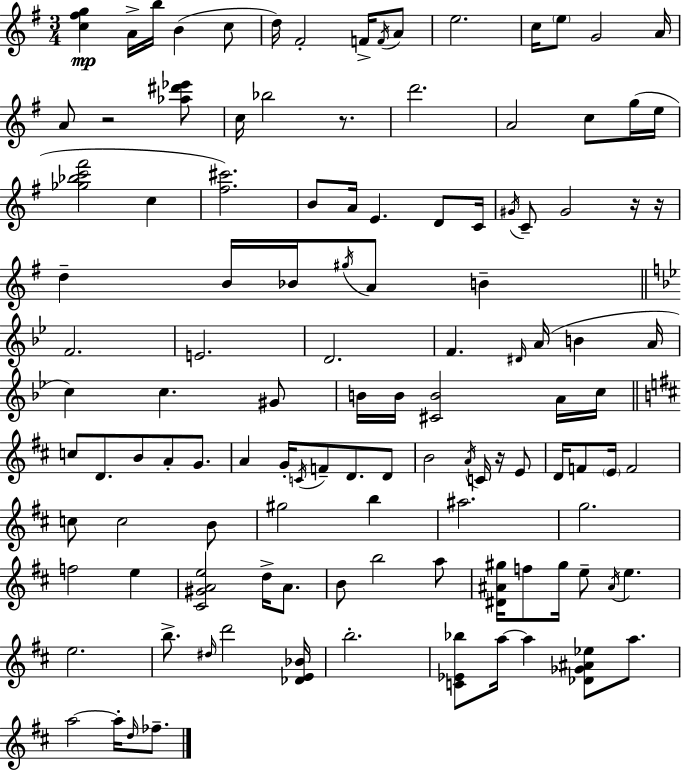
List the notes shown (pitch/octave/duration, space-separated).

[C5,F#5,G5]/q A4/s B5/s B4/q C5/e D5/s F#4/h F4/s {F4/s} A4/e E5/h. C5/s E5/e G4/h A4/s A4/e R/h [Ab5,D#6,Eb6]/e C5/s Bb5/h R/e. D6/h. A4/h C5/e G5/s E5/s [Gb5,Bb5,C6,F#6]/h C5/q [F#5,C#6]/h. B4/e A4/s E4/q. D4/e C4/s {G#4/s} C4/e G#4/h R/s R/s D5/q B4/s Bb4/s {G#5/s} A4/e B4/q F4/h. E4/h. D4/h. F4/q. {D#4/s} A4/s B4/q A4/s C5/q C5/q. G#4/e B4/s B4/s [C#4,B4]/h A4/s C5/s C5/e D4/e. B4/e A4/e G4/e. A4/q G4/s {C4/s} F4/e D4/e. D4/e B4/h {A4/s} C4/s R/s E4/e D4/s F4/e E4/s F4/h C5/e C5/h B4/e G#5/h B5/q A#5/h. G5/h. F5/h E5/q [C#4,G#4,A4,E5]/h D5/s A4/e. B4/e B5/h A5/e [D#4,A#4,G#5]/s F5/e G#5/s E5/e {A#4/s} E5/q. E5/h. B5/e. {D#5/s} D6/h [Db4,E4,Bb4]/s B5/h. [C4,Eb4,Bb5]/e A5/s A5/q [Db4,Gb4,A#4,Eb5]/e A5/e. A5/h A5/s {D5/s} Fb5/e.